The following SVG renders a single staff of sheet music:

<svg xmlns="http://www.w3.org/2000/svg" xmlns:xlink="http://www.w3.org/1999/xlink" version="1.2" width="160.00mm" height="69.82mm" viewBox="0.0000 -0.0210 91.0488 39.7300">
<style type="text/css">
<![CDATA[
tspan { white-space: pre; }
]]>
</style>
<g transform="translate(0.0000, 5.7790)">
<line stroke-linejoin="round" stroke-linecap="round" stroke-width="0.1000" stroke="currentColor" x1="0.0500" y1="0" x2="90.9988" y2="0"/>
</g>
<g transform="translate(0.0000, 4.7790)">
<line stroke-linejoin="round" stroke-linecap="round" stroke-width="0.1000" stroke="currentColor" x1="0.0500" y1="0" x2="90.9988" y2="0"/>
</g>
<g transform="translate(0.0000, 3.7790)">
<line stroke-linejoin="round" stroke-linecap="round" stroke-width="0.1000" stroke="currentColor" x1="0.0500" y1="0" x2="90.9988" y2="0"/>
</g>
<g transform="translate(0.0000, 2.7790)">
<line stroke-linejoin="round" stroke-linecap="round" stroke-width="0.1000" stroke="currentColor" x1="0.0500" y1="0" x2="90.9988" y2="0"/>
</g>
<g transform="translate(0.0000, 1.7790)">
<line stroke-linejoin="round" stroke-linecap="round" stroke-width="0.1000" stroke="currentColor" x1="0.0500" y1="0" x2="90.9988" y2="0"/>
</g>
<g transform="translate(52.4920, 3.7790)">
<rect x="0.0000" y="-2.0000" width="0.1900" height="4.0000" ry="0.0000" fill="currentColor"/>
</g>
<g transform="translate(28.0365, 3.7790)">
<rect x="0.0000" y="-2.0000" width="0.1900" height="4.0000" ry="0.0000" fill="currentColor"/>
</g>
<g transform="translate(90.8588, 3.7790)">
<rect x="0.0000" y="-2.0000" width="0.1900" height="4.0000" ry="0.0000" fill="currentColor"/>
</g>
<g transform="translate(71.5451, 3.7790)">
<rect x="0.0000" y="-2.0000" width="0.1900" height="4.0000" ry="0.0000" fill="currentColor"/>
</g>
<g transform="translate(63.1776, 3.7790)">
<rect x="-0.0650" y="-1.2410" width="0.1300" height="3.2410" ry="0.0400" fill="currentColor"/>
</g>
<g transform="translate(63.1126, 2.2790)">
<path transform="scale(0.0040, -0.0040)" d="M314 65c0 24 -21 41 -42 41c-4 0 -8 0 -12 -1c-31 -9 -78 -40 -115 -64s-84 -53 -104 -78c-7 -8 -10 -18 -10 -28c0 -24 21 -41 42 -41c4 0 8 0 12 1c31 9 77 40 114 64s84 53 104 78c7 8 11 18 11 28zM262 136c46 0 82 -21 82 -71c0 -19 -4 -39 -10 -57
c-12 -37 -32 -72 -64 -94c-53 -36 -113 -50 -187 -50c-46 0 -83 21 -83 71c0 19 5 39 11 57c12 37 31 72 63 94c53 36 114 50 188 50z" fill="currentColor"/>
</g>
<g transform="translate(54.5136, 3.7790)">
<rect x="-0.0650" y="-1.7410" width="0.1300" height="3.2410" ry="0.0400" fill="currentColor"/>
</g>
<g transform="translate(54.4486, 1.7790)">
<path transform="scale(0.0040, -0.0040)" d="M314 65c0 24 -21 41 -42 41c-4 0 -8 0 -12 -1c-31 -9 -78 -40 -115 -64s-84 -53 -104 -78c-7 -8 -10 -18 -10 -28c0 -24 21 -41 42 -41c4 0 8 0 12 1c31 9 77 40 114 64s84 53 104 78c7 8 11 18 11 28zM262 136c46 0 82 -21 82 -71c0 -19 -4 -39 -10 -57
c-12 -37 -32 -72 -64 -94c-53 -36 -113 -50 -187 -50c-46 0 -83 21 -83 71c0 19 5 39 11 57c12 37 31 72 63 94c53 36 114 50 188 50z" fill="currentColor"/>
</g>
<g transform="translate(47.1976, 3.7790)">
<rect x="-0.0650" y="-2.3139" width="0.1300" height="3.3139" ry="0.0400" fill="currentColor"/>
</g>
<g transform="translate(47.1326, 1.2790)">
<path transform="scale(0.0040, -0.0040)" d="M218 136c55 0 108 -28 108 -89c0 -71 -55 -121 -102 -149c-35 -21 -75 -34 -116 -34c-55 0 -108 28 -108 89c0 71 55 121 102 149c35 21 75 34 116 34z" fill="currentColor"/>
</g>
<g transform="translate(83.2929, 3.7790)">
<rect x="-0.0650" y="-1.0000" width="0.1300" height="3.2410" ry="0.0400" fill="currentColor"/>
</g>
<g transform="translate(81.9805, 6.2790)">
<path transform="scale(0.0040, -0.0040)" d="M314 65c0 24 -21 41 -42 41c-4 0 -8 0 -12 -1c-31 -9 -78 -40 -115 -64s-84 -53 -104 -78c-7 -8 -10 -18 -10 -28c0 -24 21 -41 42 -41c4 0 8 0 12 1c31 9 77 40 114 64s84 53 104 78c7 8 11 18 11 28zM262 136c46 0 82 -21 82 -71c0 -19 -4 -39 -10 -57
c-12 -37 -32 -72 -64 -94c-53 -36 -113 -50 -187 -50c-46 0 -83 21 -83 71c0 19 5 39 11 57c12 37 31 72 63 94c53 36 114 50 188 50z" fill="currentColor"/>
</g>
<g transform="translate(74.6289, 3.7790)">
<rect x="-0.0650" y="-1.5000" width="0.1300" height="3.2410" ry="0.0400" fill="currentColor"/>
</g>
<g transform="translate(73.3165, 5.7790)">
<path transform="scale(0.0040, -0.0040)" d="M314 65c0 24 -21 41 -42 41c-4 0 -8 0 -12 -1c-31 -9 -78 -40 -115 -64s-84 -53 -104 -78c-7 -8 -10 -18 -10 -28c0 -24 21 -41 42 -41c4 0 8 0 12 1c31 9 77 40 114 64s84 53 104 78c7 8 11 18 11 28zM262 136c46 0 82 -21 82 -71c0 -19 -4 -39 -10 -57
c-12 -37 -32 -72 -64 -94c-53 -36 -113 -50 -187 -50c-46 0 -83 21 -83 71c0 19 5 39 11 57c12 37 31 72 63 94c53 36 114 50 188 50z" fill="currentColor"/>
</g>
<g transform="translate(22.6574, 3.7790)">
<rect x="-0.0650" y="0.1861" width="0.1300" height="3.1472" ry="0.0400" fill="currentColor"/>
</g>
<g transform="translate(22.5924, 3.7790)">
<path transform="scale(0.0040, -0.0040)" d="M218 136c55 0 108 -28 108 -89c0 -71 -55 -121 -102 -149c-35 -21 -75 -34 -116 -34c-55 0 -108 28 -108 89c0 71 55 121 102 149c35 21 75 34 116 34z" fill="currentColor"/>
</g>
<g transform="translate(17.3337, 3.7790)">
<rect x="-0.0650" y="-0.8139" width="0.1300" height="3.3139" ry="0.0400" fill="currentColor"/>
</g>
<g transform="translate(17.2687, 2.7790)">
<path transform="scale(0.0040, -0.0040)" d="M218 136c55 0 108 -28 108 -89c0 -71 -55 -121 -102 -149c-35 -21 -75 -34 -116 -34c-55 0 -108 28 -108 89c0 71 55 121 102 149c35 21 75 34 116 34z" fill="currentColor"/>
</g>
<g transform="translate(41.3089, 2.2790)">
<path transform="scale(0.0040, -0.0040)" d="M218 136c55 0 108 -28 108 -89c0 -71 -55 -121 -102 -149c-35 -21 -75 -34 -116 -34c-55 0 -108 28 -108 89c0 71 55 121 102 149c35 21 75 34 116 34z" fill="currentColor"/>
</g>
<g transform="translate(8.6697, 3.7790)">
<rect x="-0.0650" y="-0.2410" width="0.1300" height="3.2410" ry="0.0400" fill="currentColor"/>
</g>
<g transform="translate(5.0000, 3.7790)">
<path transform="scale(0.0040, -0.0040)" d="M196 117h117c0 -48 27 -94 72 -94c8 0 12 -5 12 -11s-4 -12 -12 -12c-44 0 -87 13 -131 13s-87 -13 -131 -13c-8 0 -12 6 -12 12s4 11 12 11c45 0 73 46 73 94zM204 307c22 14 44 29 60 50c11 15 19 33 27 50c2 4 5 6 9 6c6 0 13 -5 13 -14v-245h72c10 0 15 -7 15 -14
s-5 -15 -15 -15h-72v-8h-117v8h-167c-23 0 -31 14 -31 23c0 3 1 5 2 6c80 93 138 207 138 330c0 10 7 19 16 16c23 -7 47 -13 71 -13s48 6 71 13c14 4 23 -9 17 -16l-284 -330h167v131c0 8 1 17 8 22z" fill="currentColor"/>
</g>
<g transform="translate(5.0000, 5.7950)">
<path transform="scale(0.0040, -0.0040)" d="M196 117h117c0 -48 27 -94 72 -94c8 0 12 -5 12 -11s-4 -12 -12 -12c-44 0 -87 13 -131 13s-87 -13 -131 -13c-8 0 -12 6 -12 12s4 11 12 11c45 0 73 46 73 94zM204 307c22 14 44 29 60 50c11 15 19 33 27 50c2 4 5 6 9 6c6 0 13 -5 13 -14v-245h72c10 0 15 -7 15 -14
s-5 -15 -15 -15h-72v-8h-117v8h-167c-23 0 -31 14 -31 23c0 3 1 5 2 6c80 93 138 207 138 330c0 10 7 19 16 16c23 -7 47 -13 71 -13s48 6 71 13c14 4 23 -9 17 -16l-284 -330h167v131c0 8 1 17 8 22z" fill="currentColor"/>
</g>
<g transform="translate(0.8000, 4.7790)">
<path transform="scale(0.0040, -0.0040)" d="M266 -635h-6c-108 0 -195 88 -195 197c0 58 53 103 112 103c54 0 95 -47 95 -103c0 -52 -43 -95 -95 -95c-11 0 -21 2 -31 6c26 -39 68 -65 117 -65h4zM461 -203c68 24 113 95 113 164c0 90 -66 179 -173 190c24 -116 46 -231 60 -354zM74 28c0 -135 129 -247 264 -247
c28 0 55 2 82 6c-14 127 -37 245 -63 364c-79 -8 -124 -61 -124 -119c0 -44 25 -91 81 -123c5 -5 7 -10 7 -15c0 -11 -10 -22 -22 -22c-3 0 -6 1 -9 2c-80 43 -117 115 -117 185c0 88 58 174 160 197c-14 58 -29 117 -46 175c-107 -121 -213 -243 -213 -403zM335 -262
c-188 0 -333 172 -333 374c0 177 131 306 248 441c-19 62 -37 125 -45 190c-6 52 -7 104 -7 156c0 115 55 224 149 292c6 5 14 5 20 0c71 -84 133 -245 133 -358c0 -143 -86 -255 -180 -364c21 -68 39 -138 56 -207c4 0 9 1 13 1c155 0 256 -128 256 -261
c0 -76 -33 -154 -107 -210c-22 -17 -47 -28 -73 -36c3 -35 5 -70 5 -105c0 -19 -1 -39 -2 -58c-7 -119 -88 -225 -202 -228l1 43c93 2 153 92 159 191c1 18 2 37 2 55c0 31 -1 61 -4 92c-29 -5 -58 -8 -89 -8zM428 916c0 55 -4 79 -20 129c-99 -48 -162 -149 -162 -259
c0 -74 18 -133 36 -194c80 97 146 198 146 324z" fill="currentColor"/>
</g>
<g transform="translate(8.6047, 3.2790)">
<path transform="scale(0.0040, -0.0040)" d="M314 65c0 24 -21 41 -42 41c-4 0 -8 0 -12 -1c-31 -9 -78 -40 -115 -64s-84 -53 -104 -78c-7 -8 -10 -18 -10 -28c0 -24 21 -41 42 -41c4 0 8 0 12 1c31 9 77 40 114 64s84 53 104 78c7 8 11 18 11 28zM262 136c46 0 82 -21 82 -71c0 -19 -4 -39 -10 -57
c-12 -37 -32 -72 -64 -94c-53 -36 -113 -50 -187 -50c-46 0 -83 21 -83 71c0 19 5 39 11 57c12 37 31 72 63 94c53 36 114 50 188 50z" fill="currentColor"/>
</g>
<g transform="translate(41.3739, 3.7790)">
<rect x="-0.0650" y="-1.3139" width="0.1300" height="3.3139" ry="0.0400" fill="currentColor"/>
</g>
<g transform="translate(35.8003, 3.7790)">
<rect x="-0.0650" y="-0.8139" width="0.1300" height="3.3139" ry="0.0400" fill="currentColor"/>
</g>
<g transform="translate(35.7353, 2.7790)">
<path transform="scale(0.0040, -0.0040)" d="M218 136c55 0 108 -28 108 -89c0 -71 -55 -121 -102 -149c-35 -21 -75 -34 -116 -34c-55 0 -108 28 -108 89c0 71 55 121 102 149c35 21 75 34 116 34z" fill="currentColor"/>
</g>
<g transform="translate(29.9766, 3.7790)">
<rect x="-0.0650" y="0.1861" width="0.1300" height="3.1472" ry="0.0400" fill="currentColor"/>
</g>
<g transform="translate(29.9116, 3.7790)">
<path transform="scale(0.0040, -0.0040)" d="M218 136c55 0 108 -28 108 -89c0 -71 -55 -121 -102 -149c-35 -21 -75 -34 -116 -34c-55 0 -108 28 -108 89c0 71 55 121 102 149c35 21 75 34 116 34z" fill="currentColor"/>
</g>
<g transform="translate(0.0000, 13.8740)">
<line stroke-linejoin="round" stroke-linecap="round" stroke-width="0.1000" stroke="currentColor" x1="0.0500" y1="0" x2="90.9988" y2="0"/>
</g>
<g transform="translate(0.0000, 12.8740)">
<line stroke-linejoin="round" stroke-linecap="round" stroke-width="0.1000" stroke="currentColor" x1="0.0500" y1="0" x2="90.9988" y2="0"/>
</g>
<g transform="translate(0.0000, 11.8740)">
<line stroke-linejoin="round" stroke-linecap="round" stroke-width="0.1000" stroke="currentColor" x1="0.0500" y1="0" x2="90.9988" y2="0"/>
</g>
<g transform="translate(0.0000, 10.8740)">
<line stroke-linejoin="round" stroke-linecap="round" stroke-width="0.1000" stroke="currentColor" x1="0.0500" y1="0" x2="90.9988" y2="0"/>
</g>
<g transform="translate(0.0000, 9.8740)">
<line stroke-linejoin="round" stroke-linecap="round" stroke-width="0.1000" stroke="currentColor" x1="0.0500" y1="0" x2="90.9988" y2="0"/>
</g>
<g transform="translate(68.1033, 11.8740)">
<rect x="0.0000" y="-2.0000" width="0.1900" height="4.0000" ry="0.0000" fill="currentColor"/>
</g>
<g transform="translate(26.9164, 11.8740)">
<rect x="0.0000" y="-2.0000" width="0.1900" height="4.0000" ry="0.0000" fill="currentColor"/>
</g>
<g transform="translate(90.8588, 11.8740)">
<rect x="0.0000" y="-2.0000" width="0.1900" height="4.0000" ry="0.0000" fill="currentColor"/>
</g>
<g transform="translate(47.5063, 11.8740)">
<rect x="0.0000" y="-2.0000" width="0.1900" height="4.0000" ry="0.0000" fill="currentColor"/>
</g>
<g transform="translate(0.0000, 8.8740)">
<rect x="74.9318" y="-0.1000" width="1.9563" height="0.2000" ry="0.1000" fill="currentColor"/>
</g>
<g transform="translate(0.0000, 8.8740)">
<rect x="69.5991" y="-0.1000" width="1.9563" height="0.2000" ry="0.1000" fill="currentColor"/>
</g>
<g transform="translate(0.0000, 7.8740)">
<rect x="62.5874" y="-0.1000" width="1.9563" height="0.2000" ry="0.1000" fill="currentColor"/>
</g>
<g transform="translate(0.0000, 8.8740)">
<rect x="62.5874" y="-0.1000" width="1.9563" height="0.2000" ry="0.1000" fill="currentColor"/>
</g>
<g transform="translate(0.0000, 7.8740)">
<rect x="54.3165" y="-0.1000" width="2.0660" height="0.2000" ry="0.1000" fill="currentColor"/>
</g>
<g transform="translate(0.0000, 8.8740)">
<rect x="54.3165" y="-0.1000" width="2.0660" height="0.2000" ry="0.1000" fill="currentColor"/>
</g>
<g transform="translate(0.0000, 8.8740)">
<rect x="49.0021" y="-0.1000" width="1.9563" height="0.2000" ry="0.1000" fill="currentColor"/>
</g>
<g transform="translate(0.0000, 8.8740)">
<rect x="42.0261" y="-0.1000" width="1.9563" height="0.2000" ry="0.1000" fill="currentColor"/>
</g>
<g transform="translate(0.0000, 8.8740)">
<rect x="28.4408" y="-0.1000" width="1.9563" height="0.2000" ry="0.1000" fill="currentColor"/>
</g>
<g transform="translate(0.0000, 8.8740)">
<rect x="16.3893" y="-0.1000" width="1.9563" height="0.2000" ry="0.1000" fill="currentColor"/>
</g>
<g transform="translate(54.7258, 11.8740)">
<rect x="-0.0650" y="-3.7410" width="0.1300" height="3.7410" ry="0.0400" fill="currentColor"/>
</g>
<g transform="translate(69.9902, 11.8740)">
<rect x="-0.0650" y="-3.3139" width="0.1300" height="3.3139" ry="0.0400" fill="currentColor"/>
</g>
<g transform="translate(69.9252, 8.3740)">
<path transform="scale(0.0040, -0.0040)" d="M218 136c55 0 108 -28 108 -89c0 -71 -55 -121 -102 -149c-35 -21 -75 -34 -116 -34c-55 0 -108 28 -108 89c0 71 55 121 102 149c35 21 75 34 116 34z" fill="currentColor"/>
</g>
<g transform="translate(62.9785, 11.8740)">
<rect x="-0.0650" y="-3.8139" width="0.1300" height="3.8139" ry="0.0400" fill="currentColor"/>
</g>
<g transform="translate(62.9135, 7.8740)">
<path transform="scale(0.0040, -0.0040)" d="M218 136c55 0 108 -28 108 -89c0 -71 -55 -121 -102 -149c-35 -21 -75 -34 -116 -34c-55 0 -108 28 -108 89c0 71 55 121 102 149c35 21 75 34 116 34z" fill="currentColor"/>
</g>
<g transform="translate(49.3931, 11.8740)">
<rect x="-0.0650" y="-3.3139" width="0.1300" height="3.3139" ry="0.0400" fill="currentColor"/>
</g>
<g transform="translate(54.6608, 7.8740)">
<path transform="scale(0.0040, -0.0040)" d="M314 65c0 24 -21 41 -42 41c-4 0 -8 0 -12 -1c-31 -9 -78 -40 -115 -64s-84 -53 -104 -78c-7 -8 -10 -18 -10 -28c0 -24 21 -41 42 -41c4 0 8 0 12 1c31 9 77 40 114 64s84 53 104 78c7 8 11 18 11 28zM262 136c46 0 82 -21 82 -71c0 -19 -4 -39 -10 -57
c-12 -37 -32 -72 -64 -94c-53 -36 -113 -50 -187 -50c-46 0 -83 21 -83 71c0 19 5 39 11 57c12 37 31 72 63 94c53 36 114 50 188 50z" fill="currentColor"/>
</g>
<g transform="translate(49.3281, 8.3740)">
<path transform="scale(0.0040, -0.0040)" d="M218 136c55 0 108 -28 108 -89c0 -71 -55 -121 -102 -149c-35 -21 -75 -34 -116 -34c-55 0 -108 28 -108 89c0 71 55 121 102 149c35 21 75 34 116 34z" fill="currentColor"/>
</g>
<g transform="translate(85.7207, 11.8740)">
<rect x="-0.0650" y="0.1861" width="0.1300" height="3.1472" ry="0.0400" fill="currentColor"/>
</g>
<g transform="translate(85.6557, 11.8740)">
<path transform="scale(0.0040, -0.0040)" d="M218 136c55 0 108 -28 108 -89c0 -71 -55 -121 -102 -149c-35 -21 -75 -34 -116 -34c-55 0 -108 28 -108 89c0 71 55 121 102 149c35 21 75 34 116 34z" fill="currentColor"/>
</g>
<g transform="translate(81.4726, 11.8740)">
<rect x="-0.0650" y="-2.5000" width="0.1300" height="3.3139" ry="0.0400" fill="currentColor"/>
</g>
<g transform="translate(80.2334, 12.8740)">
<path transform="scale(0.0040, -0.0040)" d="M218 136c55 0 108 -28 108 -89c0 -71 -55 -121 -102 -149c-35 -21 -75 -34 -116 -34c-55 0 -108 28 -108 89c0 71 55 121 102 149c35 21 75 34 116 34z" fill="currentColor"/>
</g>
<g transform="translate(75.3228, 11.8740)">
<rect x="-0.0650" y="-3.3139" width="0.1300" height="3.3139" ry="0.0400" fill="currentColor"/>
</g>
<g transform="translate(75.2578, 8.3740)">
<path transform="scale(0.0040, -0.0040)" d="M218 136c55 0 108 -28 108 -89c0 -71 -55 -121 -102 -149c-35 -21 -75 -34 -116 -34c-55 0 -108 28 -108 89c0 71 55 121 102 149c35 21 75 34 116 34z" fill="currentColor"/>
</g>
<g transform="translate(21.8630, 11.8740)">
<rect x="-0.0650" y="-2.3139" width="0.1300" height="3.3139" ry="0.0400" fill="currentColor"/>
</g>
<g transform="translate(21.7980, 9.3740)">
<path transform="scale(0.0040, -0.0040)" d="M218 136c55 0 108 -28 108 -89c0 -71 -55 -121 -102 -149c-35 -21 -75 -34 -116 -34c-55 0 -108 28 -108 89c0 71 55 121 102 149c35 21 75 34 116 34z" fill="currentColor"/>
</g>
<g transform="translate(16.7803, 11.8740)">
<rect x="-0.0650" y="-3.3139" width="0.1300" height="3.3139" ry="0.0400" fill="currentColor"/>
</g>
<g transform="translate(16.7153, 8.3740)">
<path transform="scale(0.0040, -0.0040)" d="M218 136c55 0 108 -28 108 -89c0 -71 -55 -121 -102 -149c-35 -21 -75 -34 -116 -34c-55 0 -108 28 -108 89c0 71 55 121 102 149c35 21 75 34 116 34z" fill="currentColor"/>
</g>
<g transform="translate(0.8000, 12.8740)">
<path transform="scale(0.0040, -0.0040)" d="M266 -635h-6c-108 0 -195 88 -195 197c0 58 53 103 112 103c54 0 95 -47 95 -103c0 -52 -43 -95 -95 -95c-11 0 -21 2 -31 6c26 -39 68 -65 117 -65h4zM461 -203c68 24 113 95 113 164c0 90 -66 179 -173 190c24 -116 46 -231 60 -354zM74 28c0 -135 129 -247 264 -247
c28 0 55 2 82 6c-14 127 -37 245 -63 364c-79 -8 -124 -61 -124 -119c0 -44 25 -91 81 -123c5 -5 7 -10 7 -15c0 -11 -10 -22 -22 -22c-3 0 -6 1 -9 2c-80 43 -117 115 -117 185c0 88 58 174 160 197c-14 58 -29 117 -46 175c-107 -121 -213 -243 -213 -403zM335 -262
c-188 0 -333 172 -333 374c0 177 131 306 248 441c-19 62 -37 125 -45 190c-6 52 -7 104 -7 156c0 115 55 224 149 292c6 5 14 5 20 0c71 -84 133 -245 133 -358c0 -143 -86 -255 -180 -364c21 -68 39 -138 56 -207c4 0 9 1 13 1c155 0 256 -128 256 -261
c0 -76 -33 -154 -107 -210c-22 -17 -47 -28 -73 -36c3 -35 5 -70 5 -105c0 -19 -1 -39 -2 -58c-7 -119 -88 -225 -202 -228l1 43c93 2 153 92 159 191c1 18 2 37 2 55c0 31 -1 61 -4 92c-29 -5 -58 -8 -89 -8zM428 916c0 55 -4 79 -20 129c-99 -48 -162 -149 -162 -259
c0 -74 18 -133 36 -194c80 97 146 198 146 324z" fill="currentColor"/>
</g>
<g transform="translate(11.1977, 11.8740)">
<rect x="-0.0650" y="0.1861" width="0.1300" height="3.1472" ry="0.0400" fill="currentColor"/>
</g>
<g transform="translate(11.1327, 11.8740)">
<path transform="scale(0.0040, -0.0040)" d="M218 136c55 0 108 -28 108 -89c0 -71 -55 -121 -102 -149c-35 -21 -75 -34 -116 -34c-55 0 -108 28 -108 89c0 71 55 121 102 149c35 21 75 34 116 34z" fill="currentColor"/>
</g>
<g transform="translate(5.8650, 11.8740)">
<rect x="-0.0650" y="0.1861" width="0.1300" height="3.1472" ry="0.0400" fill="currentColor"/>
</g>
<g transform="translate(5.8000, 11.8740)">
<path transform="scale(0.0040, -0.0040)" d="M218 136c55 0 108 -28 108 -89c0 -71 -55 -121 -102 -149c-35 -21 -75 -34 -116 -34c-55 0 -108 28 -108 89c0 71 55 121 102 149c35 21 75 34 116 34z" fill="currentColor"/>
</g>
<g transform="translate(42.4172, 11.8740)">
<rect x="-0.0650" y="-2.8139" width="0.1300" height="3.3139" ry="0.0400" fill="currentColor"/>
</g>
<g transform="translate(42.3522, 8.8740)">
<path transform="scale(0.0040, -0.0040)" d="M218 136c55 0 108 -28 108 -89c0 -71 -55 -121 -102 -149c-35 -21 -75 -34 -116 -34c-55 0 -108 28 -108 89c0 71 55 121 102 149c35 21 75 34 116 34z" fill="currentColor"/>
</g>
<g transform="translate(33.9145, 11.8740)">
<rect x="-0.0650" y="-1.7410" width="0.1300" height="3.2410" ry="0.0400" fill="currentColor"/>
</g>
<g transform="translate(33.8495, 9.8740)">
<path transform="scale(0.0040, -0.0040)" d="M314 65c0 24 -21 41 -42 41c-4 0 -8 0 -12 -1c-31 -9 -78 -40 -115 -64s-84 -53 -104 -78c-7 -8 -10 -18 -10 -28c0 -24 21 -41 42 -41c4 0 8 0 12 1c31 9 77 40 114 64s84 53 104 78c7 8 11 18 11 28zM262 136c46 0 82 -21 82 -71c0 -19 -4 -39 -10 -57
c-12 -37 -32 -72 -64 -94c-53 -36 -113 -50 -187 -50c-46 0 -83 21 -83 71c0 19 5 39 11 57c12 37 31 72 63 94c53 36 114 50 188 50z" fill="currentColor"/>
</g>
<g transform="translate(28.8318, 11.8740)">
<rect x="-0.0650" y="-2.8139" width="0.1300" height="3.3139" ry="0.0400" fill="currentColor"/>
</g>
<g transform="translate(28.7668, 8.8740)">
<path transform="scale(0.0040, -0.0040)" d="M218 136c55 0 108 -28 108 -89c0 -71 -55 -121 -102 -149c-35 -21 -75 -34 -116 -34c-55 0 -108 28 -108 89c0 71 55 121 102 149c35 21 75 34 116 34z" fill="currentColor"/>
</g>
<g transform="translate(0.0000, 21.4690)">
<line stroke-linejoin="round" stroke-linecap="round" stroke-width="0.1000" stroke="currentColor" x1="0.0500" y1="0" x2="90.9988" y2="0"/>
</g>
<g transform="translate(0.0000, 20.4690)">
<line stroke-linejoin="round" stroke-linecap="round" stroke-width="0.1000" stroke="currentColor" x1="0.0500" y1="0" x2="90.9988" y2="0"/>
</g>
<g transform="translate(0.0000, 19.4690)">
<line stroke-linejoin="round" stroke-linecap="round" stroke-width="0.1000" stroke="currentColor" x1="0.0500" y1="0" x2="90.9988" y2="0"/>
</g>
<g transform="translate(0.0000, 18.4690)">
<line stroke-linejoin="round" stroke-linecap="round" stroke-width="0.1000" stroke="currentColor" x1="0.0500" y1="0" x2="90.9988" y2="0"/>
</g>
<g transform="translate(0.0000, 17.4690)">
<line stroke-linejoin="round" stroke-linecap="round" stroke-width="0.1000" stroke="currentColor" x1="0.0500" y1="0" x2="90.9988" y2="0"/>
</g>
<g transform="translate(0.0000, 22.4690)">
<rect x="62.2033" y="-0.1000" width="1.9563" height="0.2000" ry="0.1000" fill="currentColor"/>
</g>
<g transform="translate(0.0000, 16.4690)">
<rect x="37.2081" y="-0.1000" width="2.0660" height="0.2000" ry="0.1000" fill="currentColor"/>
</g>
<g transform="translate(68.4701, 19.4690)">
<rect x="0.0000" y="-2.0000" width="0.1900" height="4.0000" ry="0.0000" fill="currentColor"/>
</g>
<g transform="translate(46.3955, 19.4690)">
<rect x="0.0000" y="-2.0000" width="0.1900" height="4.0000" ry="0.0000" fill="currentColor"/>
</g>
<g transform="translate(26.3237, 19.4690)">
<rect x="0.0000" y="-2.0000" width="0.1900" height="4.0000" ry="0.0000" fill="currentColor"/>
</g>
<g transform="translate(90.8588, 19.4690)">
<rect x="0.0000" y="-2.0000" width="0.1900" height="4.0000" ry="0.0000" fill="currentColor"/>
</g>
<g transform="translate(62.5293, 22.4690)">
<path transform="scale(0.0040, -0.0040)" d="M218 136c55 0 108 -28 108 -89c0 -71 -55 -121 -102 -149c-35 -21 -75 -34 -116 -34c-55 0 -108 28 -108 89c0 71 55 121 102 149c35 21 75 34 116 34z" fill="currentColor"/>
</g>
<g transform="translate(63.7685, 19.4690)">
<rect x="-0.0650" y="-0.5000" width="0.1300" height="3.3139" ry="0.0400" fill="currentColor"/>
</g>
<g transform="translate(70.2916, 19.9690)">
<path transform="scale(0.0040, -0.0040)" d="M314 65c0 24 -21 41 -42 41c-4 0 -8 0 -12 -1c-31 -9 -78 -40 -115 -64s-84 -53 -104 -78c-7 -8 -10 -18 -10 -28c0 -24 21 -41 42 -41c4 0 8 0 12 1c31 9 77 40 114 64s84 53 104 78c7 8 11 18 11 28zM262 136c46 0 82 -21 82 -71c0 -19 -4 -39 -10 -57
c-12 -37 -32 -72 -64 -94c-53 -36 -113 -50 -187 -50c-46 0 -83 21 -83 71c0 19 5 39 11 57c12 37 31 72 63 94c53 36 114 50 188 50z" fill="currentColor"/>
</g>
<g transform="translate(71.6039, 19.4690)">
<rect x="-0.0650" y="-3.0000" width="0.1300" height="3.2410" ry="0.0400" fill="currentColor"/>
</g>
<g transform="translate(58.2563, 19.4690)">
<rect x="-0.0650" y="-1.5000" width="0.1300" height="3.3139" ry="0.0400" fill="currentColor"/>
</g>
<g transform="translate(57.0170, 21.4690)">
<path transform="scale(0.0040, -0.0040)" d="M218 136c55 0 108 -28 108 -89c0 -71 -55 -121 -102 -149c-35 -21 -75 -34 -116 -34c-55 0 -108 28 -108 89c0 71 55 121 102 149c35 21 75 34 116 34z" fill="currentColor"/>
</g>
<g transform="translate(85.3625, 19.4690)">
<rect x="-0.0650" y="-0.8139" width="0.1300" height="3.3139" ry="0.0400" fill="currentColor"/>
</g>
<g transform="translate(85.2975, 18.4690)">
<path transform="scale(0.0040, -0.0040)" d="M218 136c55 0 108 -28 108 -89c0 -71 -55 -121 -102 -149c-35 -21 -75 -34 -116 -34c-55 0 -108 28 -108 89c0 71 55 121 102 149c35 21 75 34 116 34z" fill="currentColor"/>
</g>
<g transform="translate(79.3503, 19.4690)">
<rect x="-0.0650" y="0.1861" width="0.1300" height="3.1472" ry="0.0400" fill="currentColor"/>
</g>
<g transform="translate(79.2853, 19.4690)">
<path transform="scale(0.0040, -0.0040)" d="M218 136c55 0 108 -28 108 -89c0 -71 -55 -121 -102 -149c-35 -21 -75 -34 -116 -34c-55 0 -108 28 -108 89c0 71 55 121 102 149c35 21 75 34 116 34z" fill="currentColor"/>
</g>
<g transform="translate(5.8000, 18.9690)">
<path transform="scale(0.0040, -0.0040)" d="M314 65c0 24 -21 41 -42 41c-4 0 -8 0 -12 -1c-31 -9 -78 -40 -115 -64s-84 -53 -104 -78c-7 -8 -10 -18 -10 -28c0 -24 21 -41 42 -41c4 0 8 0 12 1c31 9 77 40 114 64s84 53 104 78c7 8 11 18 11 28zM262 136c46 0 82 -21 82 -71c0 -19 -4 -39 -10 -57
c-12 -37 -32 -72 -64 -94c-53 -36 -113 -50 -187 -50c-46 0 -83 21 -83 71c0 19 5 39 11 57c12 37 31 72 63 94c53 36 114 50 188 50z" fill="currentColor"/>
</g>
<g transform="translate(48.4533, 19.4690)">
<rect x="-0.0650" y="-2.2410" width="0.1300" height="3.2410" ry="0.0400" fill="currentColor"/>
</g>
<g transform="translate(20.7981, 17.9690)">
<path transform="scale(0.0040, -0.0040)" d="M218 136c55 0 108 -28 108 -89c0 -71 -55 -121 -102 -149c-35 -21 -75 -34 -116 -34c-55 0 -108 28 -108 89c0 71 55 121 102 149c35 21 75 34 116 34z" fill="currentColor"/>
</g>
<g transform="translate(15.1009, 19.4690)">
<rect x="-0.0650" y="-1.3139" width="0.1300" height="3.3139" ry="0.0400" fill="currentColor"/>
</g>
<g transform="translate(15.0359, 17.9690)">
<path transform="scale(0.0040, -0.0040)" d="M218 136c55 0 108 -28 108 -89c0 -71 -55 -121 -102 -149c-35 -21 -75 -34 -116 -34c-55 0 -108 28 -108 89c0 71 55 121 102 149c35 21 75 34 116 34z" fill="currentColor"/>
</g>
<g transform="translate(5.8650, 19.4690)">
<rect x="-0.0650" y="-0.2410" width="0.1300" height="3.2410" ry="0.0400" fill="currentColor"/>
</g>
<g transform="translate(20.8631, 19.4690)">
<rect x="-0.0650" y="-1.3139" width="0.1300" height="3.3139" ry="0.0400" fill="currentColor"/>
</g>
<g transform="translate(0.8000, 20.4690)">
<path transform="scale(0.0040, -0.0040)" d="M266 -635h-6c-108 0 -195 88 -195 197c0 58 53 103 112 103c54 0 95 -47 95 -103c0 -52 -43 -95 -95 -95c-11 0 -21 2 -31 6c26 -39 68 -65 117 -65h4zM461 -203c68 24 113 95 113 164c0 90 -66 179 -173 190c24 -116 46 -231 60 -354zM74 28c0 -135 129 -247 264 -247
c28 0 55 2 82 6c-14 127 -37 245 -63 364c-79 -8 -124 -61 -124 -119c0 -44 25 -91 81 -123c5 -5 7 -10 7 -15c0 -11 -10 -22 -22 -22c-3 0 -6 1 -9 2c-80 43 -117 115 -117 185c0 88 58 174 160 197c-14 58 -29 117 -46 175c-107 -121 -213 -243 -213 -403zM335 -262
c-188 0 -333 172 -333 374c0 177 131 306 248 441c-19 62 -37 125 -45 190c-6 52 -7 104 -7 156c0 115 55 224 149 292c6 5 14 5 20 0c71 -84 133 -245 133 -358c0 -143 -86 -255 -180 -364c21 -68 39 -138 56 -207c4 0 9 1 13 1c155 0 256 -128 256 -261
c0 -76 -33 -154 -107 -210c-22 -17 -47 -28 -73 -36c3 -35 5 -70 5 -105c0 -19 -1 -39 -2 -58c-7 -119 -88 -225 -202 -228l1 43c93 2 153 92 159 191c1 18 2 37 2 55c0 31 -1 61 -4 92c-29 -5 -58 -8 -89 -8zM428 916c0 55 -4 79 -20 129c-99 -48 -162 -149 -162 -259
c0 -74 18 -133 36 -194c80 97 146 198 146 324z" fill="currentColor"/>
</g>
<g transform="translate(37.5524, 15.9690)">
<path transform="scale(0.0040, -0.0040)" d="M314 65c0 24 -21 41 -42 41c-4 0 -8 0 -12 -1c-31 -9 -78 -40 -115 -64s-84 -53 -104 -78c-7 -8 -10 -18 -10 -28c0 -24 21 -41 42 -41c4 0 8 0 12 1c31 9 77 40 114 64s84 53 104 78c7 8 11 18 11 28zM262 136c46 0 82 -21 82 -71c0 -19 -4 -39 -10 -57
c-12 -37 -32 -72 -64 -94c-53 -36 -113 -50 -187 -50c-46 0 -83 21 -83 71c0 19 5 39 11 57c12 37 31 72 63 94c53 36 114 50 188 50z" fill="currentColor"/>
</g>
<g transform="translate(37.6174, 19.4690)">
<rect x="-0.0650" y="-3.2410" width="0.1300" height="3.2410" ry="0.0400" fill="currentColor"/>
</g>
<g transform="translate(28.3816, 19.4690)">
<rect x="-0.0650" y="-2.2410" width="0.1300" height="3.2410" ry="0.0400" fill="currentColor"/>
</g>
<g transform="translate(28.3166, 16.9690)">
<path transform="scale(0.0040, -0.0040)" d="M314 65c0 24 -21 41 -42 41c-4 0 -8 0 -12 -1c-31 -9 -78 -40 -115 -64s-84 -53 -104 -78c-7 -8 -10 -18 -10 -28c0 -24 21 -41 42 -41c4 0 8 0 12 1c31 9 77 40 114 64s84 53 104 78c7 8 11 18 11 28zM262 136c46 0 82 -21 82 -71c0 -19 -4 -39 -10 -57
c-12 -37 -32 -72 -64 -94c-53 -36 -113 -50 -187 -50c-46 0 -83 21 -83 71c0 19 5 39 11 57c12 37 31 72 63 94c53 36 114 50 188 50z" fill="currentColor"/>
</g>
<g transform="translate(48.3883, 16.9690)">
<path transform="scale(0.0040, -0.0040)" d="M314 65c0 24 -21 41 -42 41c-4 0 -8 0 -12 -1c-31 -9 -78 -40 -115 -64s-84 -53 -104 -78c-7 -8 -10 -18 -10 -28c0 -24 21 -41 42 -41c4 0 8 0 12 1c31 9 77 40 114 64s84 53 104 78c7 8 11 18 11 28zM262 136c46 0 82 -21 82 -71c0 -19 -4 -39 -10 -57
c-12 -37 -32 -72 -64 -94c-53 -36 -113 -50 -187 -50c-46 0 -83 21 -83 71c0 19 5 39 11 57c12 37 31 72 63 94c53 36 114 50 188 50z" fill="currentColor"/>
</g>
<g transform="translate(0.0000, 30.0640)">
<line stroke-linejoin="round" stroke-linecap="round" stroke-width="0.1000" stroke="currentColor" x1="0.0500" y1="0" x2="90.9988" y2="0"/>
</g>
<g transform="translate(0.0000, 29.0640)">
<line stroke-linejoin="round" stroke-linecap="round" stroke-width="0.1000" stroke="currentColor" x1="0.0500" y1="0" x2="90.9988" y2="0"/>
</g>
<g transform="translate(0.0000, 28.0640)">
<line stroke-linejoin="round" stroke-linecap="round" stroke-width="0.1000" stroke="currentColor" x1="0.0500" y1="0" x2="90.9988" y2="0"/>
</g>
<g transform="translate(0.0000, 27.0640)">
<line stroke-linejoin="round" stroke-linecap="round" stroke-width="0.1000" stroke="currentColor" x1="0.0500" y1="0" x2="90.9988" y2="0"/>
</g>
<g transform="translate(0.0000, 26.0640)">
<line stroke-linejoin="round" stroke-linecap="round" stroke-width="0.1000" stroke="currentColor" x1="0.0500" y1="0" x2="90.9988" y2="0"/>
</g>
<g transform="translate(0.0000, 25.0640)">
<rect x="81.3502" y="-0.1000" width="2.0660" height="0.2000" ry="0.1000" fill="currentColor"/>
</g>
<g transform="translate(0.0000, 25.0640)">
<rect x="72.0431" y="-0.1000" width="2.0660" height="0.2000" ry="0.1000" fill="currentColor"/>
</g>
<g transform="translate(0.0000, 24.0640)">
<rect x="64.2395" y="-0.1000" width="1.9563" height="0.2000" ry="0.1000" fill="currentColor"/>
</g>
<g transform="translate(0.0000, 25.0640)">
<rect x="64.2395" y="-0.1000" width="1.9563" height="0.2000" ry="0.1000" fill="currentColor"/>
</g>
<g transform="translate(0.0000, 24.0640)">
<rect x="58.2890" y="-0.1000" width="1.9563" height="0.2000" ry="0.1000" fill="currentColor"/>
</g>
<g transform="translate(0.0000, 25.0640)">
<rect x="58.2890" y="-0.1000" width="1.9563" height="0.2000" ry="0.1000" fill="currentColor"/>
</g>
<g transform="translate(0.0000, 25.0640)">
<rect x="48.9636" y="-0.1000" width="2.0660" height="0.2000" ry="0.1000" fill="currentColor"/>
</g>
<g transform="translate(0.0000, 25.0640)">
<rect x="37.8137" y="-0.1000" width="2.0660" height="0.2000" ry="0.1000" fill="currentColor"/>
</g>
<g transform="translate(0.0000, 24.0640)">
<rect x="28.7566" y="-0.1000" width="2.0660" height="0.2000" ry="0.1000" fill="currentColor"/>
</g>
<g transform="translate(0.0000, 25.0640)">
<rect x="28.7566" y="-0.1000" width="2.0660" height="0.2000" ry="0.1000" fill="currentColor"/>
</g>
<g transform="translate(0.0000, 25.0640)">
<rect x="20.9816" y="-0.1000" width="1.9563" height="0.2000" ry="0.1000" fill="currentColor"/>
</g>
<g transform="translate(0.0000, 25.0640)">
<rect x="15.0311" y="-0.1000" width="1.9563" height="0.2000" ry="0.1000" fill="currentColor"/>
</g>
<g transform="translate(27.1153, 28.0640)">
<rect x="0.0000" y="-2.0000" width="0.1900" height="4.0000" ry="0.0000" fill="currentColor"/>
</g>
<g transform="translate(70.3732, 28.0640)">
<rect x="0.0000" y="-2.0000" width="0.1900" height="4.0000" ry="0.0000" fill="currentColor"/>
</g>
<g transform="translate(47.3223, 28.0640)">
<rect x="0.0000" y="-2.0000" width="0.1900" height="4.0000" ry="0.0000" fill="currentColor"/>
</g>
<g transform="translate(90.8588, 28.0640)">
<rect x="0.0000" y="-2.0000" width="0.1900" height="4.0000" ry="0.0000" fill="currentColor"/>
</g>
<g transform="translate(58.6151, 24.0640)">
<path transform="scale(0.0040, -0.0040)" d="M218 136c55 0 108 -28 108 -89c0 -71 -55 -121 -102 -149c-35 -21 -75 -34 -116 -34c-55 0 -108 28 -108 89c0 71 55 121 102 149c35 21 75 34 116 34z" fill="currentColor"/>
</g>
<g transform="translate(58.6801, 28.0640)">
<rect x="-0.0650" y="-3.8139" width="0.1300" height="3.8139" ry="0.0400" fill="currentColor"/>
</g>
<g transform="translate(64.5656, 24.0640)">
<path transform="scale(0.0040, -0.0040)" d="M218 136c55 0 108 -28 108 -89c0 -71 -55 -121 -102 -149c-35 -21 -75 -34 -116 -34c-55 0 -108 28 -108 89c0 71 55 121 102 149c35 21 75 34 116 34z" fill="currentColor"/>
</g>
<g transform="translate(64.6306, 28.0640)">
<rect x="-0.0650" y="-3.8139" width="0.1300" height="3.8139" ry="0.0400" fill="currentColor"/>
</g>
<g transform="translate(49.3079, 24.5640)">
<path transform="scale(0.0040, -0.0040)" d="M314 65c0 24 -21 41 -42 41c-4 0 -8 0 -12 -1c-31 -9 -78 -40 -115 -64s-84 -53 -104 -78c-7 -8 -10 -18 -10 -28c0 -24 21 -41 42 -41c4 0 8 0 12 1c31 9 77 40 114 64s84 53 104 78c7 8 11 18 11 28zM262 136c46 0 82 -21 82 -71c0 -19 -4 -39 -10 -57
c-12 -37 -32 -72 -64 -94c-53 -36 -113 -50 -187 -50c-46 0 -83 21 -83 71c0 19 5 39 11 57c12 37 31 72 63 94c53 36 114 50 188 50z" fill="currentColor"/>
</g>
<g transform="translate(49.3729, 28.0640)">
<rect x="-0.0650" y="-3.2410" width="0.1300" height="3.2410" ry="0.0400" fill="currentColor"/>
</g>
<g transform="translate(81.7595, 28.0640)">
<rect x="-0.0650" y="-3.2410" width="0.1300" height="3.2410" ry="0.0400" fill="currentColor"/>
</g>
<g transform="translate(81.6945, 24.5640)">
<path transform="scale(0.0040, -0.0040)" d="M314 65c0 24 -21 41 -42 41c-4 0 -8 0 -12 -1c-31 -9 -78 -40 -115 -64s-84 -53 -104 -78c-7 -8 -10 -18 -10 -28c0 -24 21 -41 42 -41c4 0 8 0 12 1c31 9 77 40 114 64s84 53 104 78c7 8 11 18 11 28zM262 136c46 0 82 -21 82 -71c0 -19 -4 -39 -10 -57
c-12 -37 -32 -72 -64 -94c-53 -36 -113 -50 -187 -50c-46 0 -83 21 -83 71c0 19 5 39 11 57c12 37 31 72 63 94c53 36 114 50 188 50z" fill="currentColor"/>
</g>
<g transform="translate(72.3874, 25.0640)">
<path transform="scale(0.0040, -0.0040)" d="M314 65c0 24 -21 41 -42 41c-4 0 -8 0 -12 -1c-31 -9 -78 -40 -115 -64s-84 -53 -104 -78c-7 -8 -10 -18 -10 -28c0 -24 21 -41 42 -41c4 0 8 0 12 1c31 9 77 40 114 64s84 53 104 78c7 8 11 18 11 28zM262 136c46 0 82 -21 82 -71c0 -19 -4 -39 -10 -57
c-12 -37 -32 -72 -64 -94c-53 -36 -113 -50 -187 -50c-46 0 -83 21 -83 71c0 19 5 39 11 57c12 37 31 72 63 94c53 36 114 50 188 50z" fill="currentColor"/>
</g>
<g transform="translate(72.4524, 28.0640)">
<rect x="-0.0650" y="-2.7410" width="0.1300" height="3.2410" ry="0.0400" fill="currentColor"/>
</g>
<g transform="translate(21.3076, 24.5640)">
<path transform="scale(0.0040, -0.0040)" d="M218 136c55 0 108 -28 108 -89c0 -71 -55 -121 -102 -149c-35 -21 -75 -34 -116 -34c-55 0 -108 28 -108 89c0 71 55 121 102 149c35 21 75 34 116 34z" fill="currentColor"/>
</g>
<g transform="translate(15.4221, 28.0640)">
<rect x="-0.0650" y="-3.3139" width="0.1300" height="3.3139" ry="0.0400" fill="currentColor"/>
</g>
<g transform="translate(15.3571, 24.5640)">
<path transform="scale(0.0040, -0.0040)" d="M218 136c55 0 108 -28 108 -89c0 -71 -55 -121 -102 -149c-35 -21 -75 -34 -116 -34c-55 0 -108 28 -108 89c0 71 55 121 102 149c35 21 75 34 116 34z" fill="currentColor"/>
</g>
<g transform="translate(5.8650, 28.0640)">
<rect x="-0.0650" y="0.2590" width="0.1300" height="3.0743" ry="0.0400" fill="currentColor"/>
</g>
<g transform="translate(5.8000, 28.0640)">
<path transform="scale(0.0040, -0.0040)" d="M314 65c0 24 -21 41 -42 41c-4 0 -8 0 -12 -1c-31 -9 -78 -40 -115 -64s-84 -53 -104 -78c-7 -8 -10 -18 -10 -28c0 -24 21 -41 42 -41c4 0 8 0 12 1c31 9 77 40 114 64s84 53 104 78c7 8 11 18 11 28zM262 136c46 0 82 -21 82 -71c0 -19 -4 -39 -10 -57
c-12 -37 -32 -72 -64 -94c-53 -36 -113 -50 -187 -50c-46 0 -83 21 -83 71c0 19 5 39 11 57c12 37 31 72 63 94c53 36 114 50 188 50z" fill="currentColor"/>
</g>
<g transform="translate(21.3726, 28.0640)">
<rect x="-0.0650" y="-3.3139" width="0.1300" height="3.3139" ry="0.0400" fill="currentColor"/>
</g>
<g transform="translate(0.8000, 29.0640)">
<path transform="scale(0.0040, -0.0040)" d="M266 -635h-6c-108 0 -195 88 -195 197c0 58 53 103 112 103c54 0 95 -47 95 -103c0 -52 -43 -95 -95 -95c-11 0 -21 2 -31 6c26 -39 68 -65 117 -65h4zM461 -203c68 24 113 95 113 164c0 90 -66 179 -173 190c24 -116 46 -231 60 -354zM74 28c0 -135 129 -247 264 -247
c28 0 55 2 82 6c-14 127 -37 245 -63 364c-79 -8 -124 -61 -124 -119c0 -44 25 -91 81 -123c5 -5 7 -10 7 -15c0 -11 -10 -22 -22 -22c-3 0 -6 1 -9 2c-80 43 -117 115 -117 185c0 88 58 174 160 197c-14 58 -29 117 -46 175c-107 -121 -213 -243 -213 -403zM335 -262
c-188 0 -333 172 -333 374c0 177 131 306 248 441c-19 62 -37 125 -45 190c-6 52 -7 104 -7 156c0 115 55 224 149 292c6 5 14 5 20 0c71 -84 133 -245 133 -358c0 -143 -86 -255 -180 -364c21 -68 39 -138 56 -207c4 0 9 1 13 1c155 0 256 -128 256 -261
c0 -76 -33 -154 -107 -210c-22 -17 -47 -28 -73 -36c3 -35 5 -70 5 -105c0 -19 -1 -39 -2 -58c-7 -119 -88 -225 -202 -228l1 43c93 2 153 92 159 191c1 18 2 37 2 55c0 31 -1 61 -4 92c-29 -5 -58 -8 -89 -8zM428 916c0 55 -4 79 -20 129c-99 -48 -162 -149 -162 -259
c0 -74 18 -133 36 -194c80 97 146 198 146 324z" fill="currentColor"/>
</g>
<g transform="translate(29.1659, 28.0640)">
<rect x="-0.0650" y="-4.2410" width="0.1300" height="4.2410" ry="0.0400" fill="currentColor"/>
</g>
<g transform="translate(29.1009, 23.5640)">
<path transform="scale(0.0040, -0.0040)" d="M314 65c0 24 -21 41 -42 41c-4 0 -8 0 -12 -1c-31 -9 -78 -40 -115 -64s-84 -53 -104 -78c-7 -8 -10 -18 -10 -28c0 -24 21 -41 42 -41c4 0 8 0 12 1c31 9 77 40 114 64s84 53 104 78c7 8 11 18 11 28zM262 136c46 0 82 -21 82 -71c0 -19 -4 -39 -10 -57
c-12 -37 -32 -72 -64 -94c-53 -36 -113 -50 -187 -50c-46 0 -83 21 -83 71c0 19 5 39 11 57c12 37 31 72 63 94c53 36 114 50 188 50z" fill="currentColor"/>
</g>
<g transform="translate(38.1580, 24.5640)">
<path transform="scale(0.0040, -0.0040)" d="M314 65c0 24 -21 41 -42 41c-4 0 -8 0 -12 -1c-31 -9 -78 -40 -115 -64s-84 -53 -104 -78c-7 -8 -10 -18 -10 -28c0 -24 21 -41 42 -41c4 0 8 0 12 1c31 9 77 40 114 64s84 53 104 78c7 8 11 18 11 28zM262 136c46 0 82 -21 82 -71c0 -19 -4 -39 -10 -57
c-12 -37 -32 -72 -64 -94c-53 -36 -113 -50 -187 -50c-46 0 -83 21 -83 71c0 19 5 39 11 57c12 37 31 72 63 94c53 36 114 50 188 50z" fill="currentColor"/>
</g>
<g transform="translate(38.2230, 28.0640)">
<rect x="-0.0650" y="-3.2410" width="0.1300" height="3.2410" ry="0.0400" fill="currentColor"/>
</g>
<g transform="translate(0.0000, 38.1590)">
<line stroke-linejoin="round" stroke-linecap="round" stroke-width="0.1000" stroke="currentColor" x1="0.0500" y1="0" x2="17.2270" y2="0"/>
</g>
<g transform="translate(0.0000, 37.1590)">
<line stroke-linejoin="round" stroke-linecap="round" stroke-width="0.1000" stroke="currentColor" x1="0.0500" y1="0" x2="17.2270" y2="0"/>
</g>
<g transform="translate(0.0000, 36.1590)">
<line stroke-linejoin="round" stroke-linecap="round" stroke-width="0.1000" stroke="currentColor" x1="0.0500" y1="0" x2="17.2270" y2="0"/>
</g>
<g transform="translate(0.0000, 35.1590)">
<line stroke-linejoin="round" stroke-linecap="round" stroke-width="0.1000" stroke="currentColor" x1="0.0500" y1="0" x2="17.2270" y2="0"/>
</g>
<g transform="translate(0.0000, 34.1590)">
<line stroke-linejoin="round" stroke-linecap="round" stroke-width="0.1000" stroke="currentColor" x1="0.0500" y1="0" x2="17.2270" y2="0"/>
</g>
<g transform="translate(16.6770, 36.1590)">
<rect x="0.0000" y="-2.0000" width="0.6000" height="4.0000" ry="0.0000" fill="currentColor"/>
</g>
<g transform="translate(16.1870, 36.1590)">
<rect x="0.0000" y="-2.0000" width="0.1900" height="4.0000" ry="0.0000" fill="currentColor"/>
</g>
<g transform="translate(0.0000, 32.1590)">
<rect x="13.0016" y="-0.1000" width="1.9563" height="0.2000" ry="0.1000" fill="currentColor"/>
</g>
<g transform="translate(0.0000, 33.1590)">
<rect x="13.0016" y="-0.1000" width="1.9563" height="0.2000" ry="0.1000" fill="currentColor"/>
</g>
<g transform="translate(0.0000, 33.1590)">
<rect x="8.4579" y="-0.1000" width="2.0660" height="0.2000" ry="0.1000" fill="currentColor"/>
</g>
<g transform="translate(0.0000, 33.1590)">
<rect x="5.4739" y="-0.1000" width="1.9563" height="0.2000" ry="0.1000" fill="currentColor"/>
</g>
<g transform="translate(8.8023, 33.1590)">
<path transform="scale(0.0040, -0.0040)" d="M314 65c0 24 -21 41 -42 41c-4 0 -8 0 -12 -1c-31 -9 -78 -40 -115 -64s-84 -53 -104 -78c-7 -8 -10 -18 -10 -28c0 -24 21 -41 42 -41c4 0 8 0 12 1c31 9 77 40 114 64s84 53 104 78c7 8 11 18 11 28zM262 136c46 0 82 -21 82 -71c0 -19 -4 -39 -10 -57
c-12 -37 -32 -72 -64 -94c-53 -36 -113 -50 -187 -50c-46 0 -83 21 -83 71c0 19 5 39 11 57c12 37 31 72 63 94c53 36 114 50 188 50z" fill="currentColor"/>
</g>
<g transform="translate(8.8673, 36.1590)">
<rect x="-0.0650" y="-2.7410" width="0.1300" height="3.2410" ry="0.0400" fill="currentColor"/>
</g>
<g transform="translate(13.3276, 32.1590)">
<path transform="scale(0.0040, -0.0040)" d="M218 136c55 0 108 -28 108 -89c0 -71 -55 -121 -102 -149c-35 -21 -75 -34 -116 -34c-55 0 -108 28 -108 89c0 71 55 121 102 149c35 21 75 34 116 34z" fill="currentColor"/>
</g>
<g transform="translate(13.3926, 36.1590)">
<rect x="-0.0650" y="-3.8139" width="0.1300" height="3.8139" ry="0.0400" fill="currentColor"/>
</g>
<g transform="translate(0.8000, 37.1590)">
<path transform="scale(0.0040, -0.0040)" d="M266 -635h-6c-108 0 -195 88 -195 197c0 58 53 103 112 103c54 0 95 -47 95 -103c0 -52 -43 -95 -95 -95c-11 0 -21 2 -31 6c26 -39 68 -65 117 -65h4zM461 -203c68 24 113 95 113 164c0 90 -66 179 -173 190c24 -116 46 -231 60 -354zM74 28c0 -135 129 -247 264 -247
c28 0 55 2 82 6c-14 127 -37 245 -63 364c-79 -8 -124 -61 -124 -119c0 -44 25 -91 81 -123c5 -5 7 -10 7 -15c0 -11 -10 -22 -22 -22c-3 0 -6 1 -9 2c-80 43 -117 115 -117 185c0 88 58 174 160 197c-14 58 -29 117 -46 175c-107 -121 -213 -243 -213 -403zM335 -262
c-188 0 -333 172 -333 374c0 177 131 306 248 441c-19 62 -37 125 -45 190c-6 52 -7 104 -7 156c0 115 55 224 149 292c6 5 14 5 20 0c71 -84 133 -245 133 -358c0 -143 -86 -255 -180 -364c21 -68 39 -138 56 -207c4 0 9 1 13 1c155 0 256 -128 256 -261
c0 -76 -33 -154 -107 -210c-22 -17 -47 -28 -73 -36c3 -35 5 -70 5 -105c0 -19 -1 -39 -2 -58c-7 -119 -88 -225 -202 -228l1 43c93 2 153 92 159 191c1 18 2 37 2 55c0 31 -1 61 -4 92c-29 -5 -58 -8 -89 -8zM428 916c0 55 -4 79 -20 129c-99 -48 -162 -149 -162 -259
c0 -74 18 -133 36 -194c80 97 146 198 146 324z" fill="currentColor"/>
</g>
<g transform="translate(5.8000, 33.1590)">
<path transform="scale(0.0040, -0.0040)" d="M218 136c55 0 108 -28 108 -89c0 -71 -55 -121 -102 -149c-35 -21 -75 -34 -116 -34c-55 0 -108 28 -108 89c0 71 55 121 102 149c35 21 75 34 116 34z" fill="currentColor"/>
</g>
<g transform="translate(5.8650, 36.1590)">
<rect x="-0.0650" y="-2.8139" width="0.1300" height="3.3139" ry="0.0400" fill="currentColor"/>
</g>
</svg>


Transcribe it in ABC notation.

X:1
T:
M:4/4
L:1/8
K:C
c4 d2 B2 | B2 d2 e2 g2 | f4 e4 | E4 D4 |
B2 B2 b2 g2 | a2 f4 a2 | b2 c'4 c'2 | b2 b2 G2 B2 |
c4 e2 e2 | g4 b4 | g4 E2 C2 | A4 B2 d2 |
B4 b2 b2 | d'4 b4 | b4 c'2 c'2 | a4 b4 |
a2 a4 c'2 |]